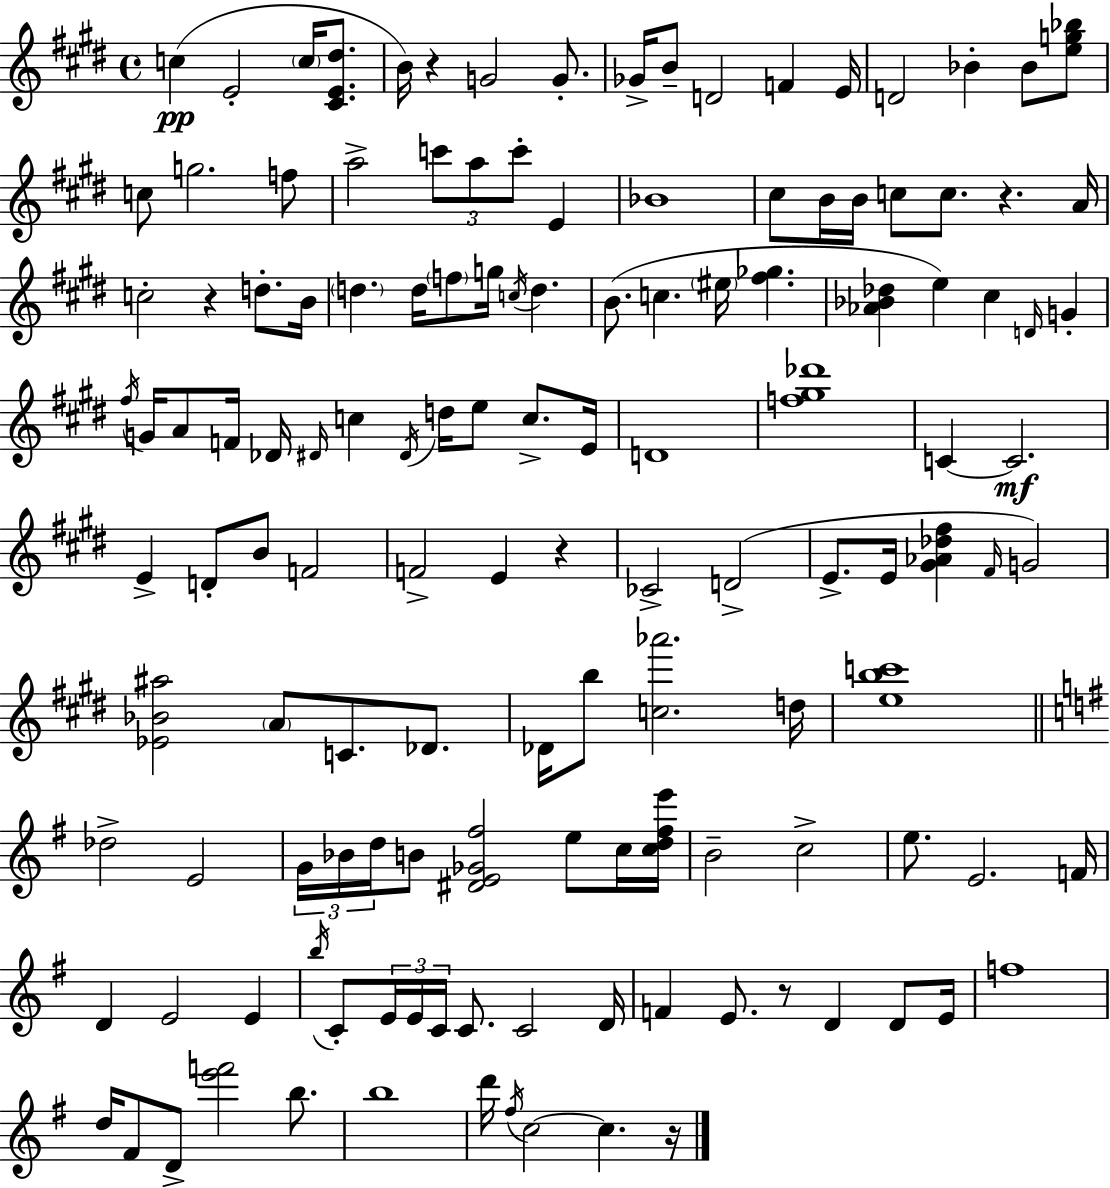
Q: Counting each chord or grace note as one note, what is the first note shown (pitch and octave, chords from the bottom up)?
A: C5